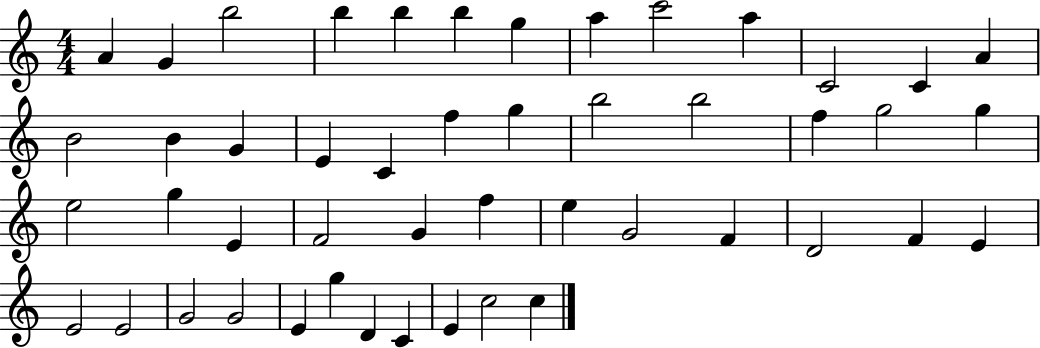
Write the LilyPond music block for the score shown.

{
  \clef treble
  \numericTimeSignature
  \time 4/4
  \key c \major
  a'4 g'4 b''2 | b''4 b''4 b''4 g''4 | a''4 c'''2 a''4 | c'2 c'4 a'4 | \break b'2 b'4 g'4 | e'4 c'4 f''4 g''4 | b''2 b''2 | f''4 g''2 g''4 | \break e''2 g''4 e'4 | f'2 g'4 f''4 | e''4 g'2 f'4 | d'2 f'4 e'4 | \break e'2 e'2 | g'2 g'2 | e'4 g''4 d'4 c'4 | e'4 c''2 c''4 | \break \bar "|."
}